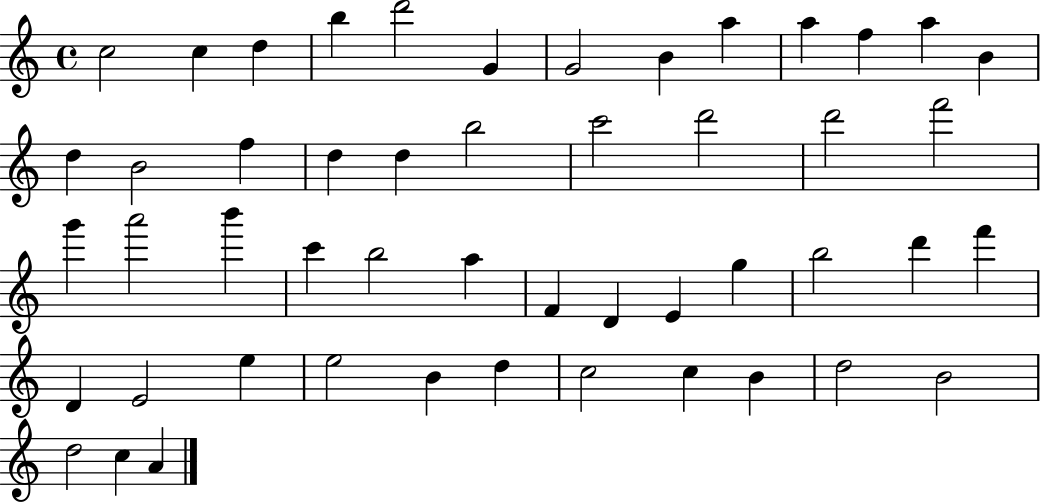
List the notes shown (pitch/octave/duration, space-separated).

C5/h C5/q D5/q B5/q D6/h G4/q G4/h B4/q A5/q A5/q F5/q A5/q B4/q D5/q B4/h F5/q D5/q D5/q B5/h C6/h D6/h D6/h F6/h G6/q A6/h B6/q C6/q B5/h A5/q F4/q D4/q E4/q G5/q B5/h D6/q F6/q D4/q E4/h E5/q E5/h B4/q D5/q C5/h C5/q B4/q D5/h B4/h D5/h C5/q A4/q